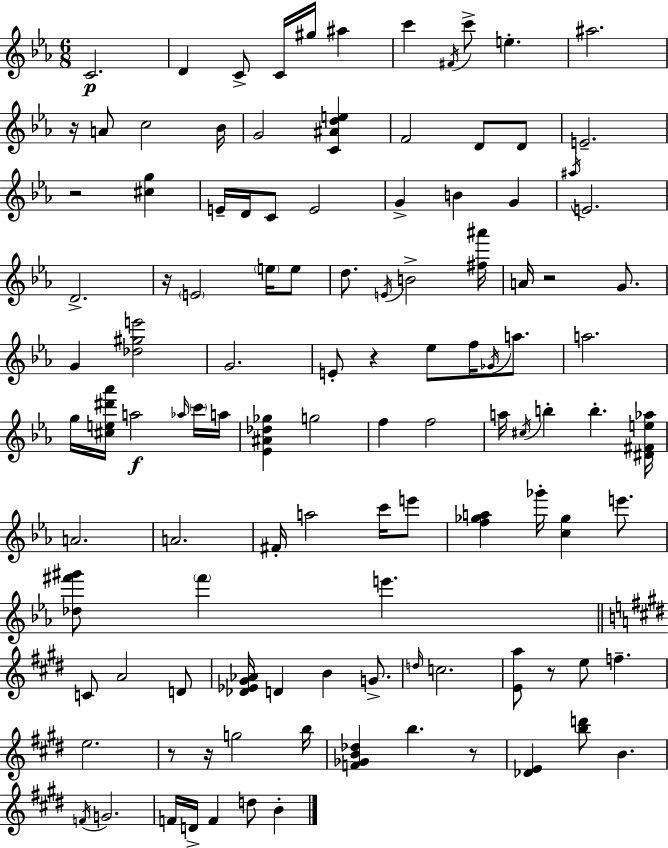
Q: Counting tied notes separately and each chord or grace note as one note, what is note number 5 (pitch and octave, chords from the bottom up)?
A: G#5